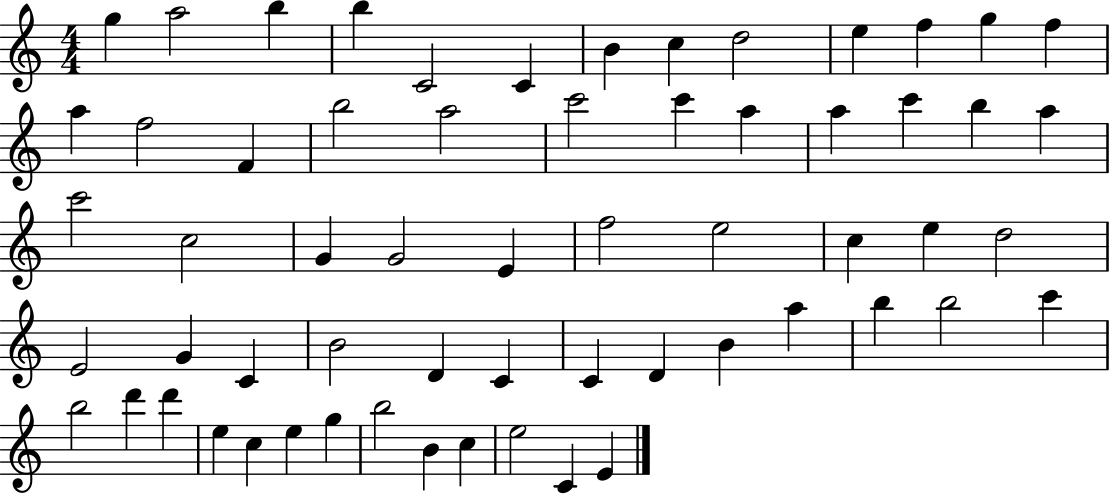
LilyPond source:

{
  \clef treble
  \numericTimeSignature
  \time 4/4
  \key c \major
  g''4 a''2 b''4 | b''4 c'2 c'4 | b'4 c''4 d''2 | e''4 f''4 g''4 f''4 | \break a''4 f''2 f'4 | b''2 a''2 | c'''2 c'''4 a''4 | a''4 c'''4 b''4 a''4 | \break c'''2 c''2 | g'4 g'2 e'4 | f''2 e''2 | c''4 e''4 d''2 | \break e'2 g'4 c'4 | b'2 d'4 c'4 | c'4 d'4 b'4 a''4 | b''4 b''2 c'''4 | \break b''2 d'''4 d'''4 | e''4 c''4 e''4 g''4 | b''2 b'4 c''4 | e''2 c'4 e'4 | \break \bar "|."
}